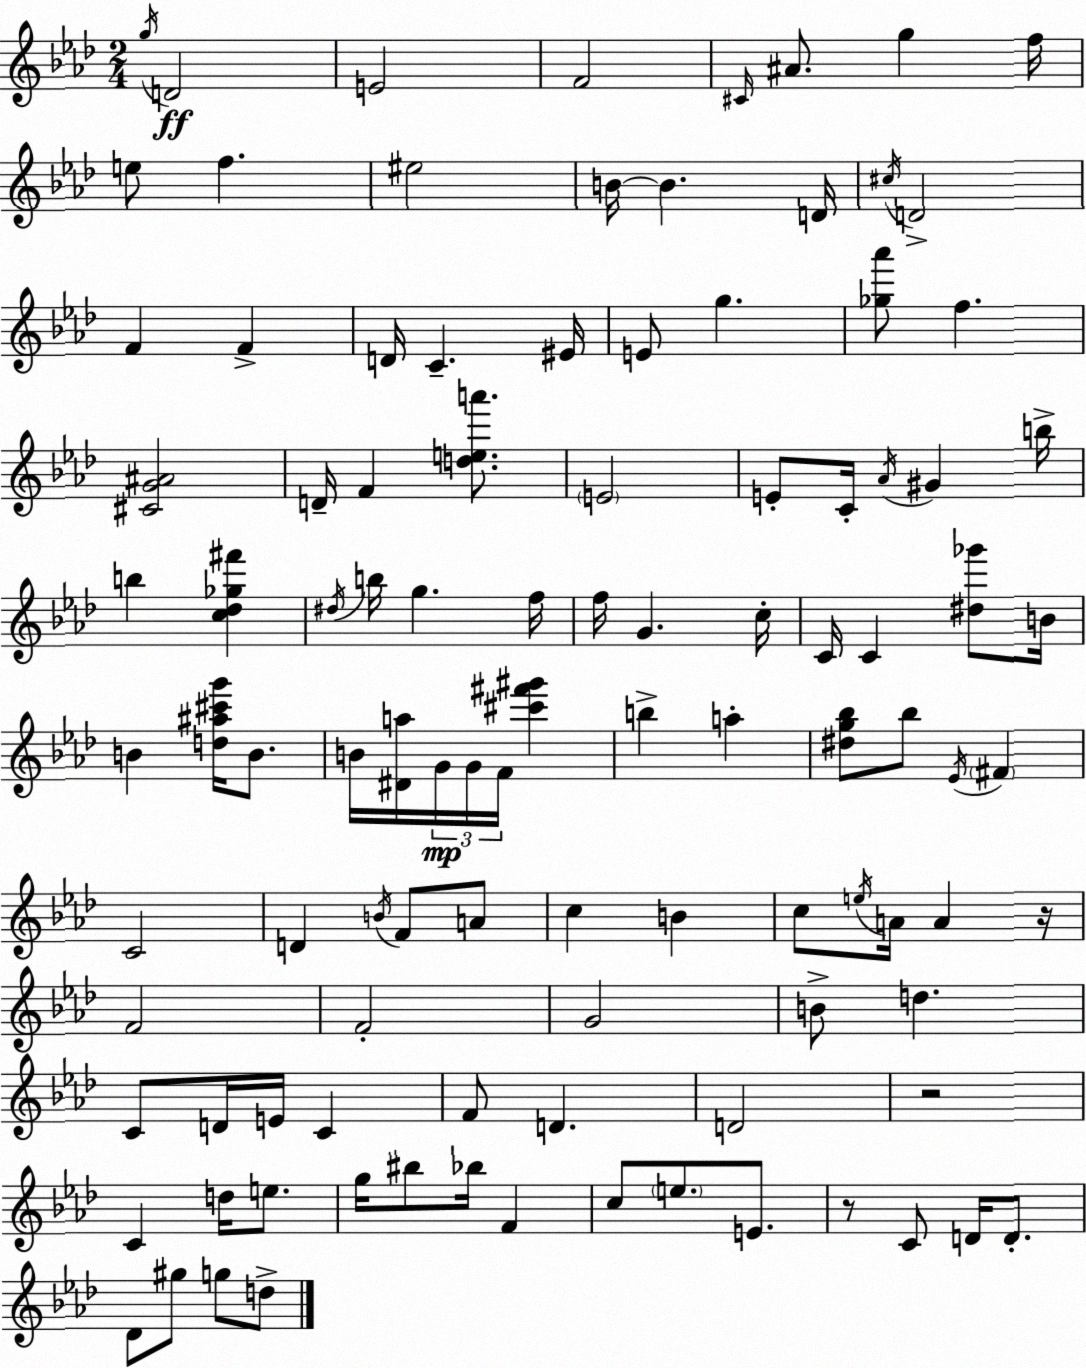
X:1
T:
M:2/4
L:1/8
K:Ab
{/g/2} !ff!=D4 | =E4 | F4 | {^C/2} ^A3/2 g2 f/2 |
=e f3 | ^e4 | =B/2- =B3 =D/2 | {/^c/2} !accent!=D4 |
F2 !accent!F2 | =D/2 !tenuto!C3 ^E/2 | =E g3 | [_ga'] f3 |
[^CG^A]4 | !tenuto!=D/2 F2 [=d=e=a']3/2 | =E4 | .=E .C/2 {/A/2} ^G2 !accent!=b/2 |
=b2 [cd_g^f']2 | {/^d/2} =b/2 g3 f/2 | f/2 G3 .c/2 | C/2 C2 [^d_g'] =B/2 |
=B2 [=d^a^c'g']/2 =B3/2 | =B/2 [^D=a]/2 (3!mp!G/2 G/2 F/2 [^c'^f'^g']2 | !accent!=b2 .=a2 | [^dgb] b {/E/2} ^F2 |
C4 | =D2 {/=B/2} F =A | c2 =B2 | c {/=e/2} =A/2 =A2 z/2 |
F4 | .F4 | G4 | !accent!=B =d3 |
C =D/2 =E/2 C2 | F =D3 | =D4 | z4 |
C2 =d/2 =e3/2 | g/2 ^b _b/2 F2 | c =e3/2 =E3/2 | z C =D/2 .=D3/2 |
D ^g =g !accent!=d |]